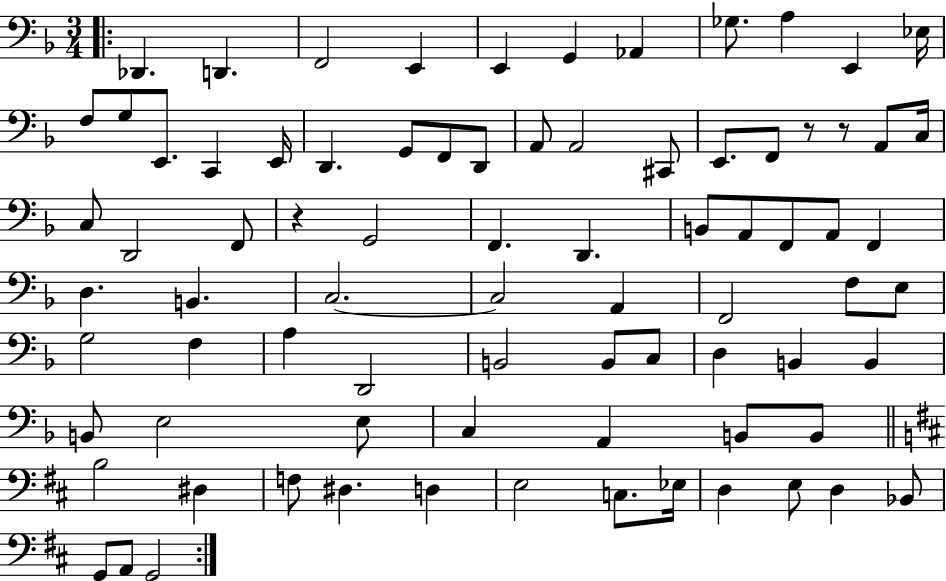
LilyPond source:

{
  \clef bass
  \numericTimeSignature
  \time 3/4
  \key f \major
  \repeat volta 2 { \bar ".|:" des,4. d,4. | f,2 e,4 | e,4 g,4 aes,4 | ges8. a4 e,4 ees16 | \break f8 g8 e,8. c,4 e,16 | d,4. g,8 f,8 d,8 | a,8 a,2 cis,8 | e,8. f,8 r8 r8 a,8 c16 | \break c8 d,2 f,8 | r4 g,2 | f,4. d,4. | b,8 a,8 f,8 a,8 f,4 | \break d4. b,4. | c2.~ | c2 a,4 | f,2 f8 e8 | \break g2 f4 | a4 d,2 | b,2 b,8 c8 | d4 b,4 b,4 | \break b,8 e2 e8 | c4 a,4 b,8 b,8 | \bar "||" \break \key d \major b2 dis4 | f8 dis4. d4 | e2 c8. ees16 | d4 e8 d4 bes,8 | \break g,8 a,8 g,2 | }
}